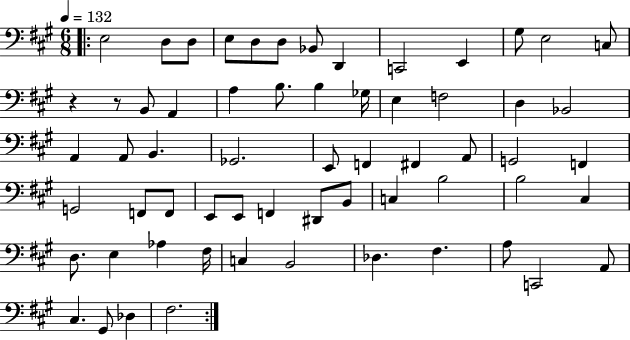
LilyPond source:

{
  \clef bass
  \numericTimeSignature
  \time 6/8
  \key a \major
  \tempo 4 = 132
  \repeat volta 2 { \bar ".|:" e2 d8 d8 | e8 d8 d8 bes,8 d,4 | c,2 e,4 | gis8 e2 c8 | \break r4 r8 b,8 a,4 | a4 b8. b4 ges16 | e4 f2 | d4 bes,2 | \break a,4 a,8 b,4. | ges,2. | e,8 f,4 fis,4 a,8 | g,2 f,4 | \break g,2 f,8 f,8 | e,8 e,8 f,4 dis,8 b,8 | c4 b2 | b2 cis4 | \break d8. e4 aes4 fis16 | c4 b,2 | des4. fis4. | a8 c,2 a,8 | \break cis4. gis,8 des4 | fis2. | }
}